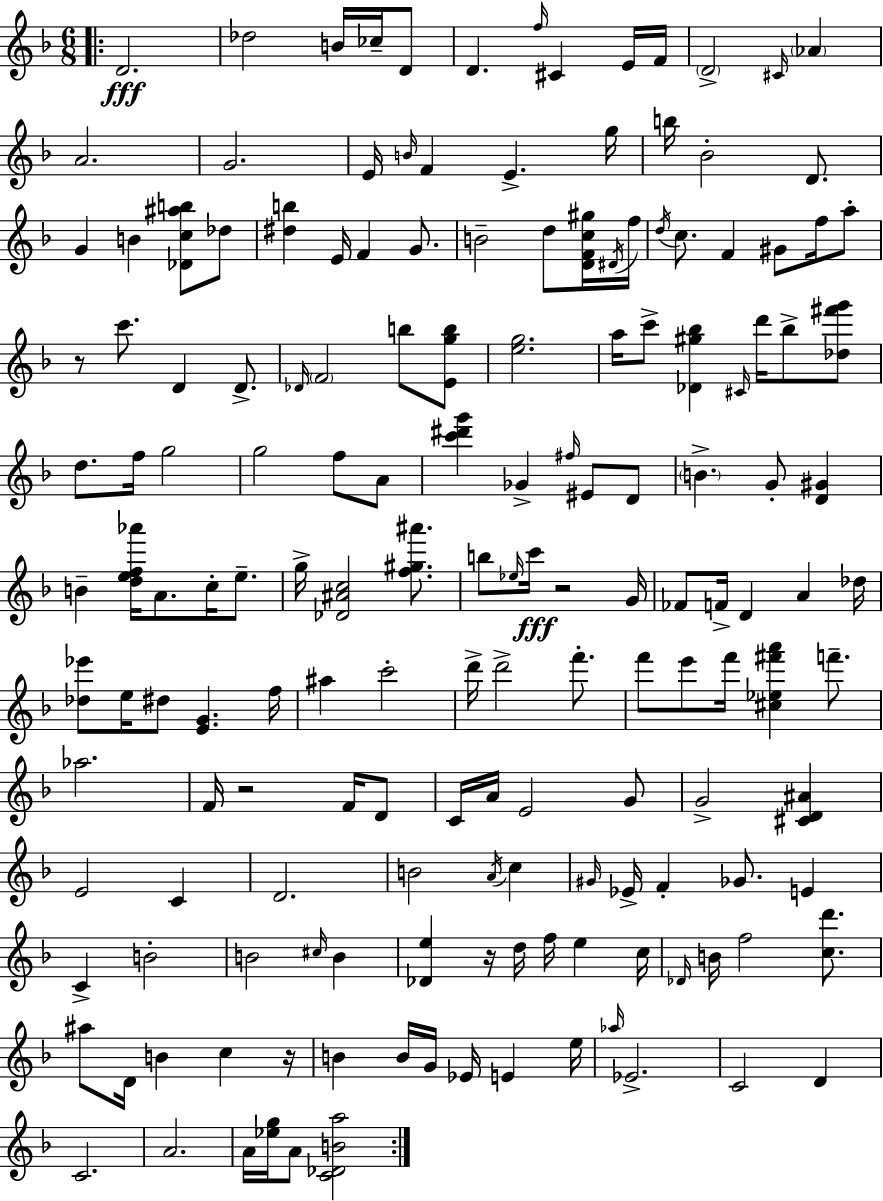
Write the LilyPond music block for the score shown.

{
  \clef treble
  \numericTimeSignature
  \time 6/8
  \key d \minor
  \repeat volta 2 { \bar ".|:" d'2.\fff | des''2 b'16 ces''16-- d'8 | d'4. \grace { f''16 } cis'4 e'16 f'16 | \parenthesize d'2-> \grace { cis'16 } \parenthesize aes'4 | \break a'2. | g'2. | e'16 \grace { b'16 } f'4 e'4.-> g''16 | b''16 bes'2-. d'8. | \break g'4 b'4 <des' c'' ais'' b''>8 des''8 | <dis'' b''>4 e'16 f'4 g'8. | b'2-- d''8 <d' f' c'' gis''>16 \acciaccatura { dis'16 } f''16 | \acciaccatura { d''16 } c''8. f'4 gis'8 f''16 a''8-. | \break r8 c'''8. d'4 d'8.-> | \grace { des'16 } \parenthesize f'2 b''8 <e' g'' b''>8 | <e'' g''>2. | a''16 c'''8-> <des' gis'' bes''>4 \grace { cis'16 } d'''16 bes''8-> <des'' fis''' g'''>8 | \break d''8. f''16 g''2 | g''2 f''8 a'8 | <c''' dis''' g'''>4 ges'4-> \grace { fis''16 } eis'8 d'8 | \parenthesize b'4.-> g'8-. <d' gis'>4 | \break b'4-- <d'' e'' f'' aes'''>16 a'8. c''16-. e''8.-- | g''16-> <des' ais' c''>2 <f'' gis'' ais'''>8. | b''8 \grace { ees''16 }\fff c'''16 r2 g'16 | fes'8 f'16-> d'4 a'4 des''16 | \break <des'' ees'''>8 e''16 dis''8 <e' g'>4. f''16 | ais''4 c'''2-. | d'''16-> d'''2-> f'''8.-. | f'''8 e'''8 f'''16 <cis'' ees'' fis''' a'''>4 f'''8.-- | \break aes''2. | f'16 r2 f'16 d'8 | c'16 a'16 e'2 g'8 | g'2-> <cis' d' ais'>4 | \break e'2 c'4 | d'2. | b'2 \acciaccatura { a'16 } c''4 | \grace { gis'16 } ees'16-> f'4-. ges'8. e'4 | \break c'4-> b'2-. | b'2 \grace { cis''16 } b'4 | <des' e''>4 r16 d''16 f''16 e''4 c''16 | \grace { des'16 } b'16 f''2 <c'' d'''>8. | \break ais''8 d'16 b'4 c''4 r16 | b'4 b'16 g'16 ees'16 e'4 e''16 | \grace { aes''16 } ees'2.-> | c'2 d'4 | \break c'2. | a'2. | a'16 <ees'' g''>16 a'8 <c' des' b' a''>2 | }
}